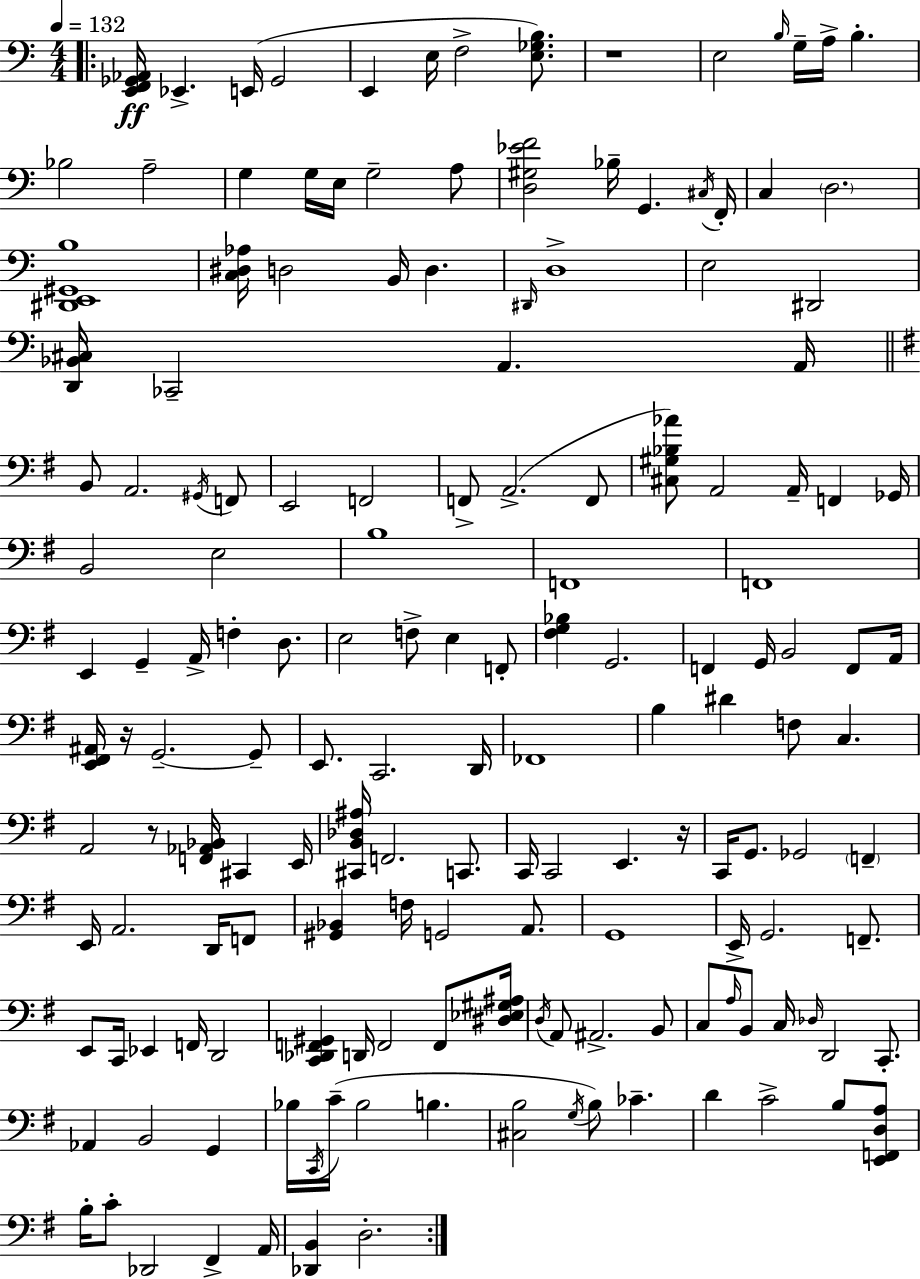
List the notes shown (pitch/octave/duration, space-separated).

[E2,F2,Gb2,Ab2]/s Eb2/q. E2/s Gb2/h E2/q E3/s F3/h [E3,Gb3,B3]/e. R/w E3/h {B3/s} G3/s A3/s B3/q. Bb3/h A3/h G3/q G3/s E3/s G3/h A3/e [D3,G#3,Eb4,F4]/h Bb3/s G2/q. {C#3/s} F2/s C3/q D3/h. [D#2,E2,G#2,B3]/w [C3,D#3,Ab3]/s D3/h B2/s D3/q. {D#2/s} D3/w E3/h D#2/h [D2,Bb2,C#3]/s Cb2/h A2/q. A2/s B2/e A2/h. {G#2/s} F2/e E2/h F2/h F2/e A2/h. F2/e [C#3,G#3,Bb3,Ab4]/e A2/h A2/s F2/q Gb2/s B2/h E3/h B3/w F2/w F2/w E2/q G2/q A2/s F3/q D3/e. E3/h F3/e E3/q F2/e [F#3,G3,Bb3]/q G2/h. F2/q G2/s B2/h F2/e A2/s [E2,F#2,A#2]/s R/s G2/h. G2/e E2/e. C2/h. D2/s Fb2/w B3/q D#4/q F3/e C3/q. A2/h R/e [F2,Ab2,Bb2]/s C#2/q E2/s [C#2,B2,Db3,A#3]/s F2/h. C2/e. C2/s C2/h E2/q. R/s C2/s G2/e. Gb2/h F2/q E2/s A2/h. D2/s F2/e [G#2,Bb2]/q F3/s G2/h A2/e. G2/w E2/s G2/h. F2/e. E2/e C2/s Eb2/q F2/s D2/h [C2,Db2,F2,G#2]/q D2/s F2/h F2/e [D#3,Eb3,G#3,A#3]/s {D3/s} A2/e A#2/h. B2/e C3/e {A3/s} B2/e C3/s {Db3/s} D2/h C2/e. Ab2/q B2/h G2/q Bb3/s {C2/s} C4/s Bb3/h B3/q. [C#3,B3]/h {G3/s} B3/e Cb4/q. D4/q C4/h B3/e [E2,F2,D3,A3]/e B3/s C4/e Db2/h F#2/q A2/s [Db2,B2]/q D3/h.